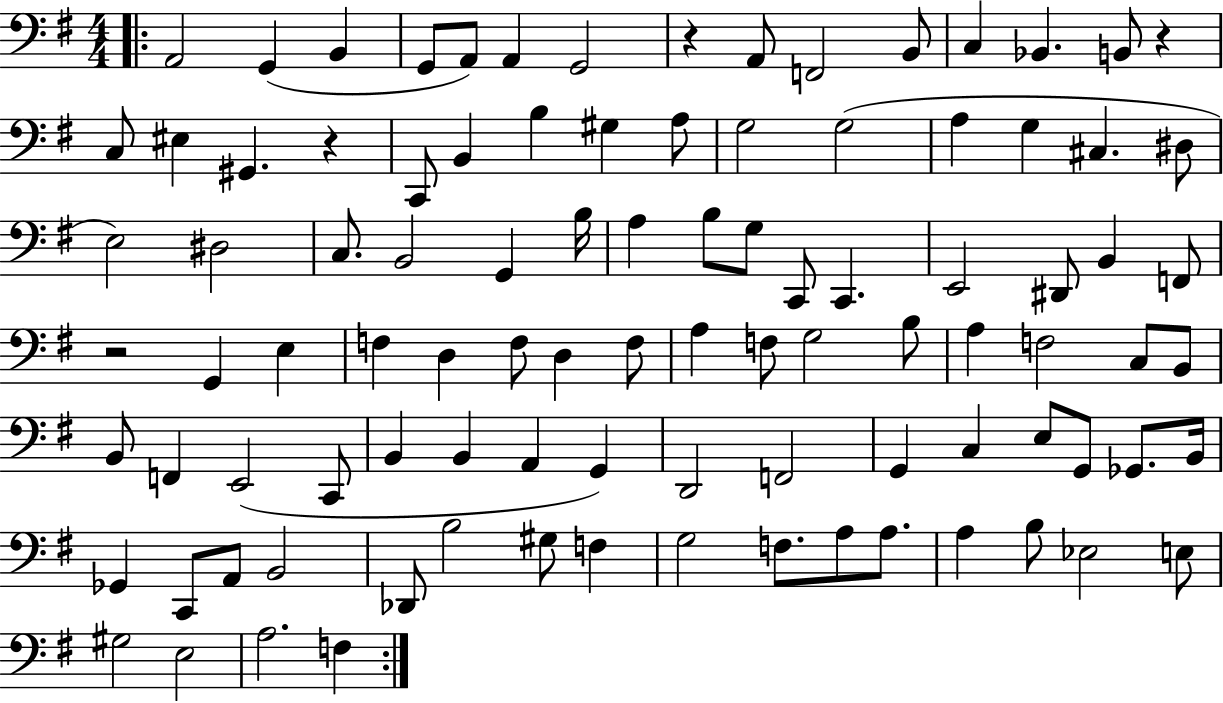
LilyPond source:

{
  \clef bass
  \numericTimeSignature
  \time 4/4
  \key g \major
  \repeat volta 2 { \bar ".|:" a,2 g,4( b,4 | g,8 a,8) a,4 g,2 | r4 a,8 f,2 b,8 | c4 bes,4. b,8 r4 | \break c8 eis4 gis,4. r4 | c,8 b,4 b4 gis4 a8 | g2 g2( | a4 g4 cis4. dis8 | \break e2) dis2 | c8. b,2 g,4 b16 | a4 b8 g8 c,8 c,4. | e,2 dis,8 b,4 f,8 | \break r2 g,4 e4 | f4 d4 f8 d4 f8 | a4 f8 g2 b8 | a4 f2 c8 b,8 | \break b,8 f,4 e,2( c,8 | b,4 b,4 a,4 g,4) | d,2 f,2 | g,4 c4 e8 g,8 ges,8. b,16 | \break ges,4 c,8 a,8 b,2 | des,8 b2 gis8 f4 | g2 f8. a8 a8. | a4 b8 ees2 e8 | \break gis2 e2 | a2. f4 | }
}